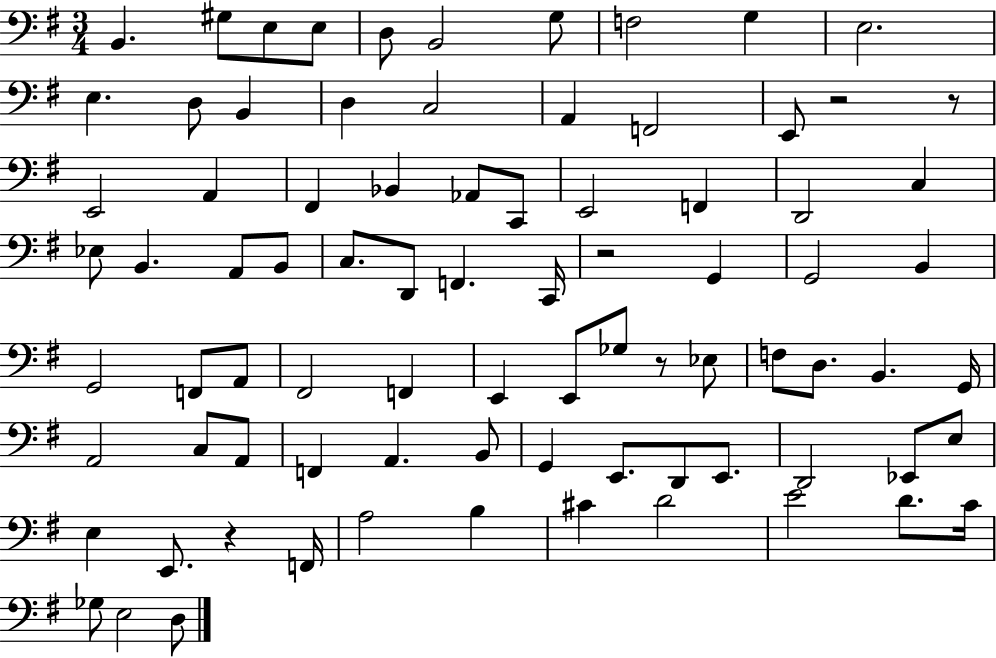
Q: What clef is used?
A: bass